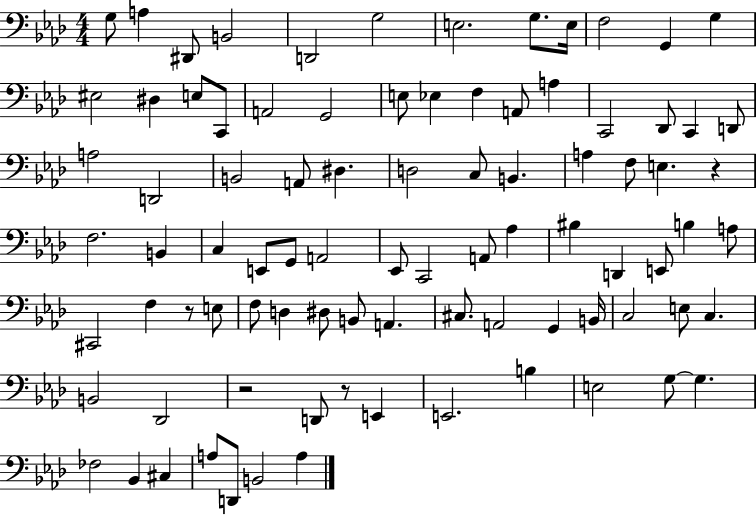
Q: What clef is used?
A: bass